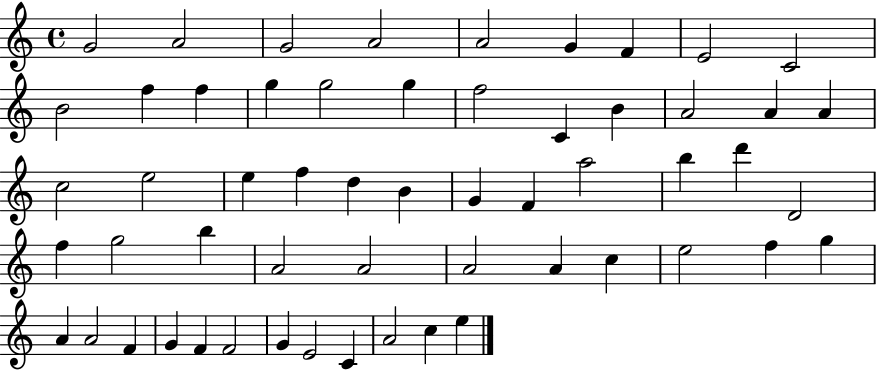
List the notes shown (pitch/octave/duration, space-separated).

G4/h A4/h G4/h A4/h A4/h G4/q F4/q E4/h C4/h B4/h F5/q F5/q G5/q G5/h G5/q F5/h C4/q B4/q A4/h A4/q A4/q C5/h E5/h E5/q F5/q D5/q B4/q G4/q F4/q A5/h B5/q D6/q D4/h F5/q G5/h B5/q A4/h A4/h A4/h A4/q C5/q E5/h F5/q G5/q A4/q A4/h F4/q G4/q F4/q F4/h G4/q E4/h C4/q A4/h C5/q E5/q